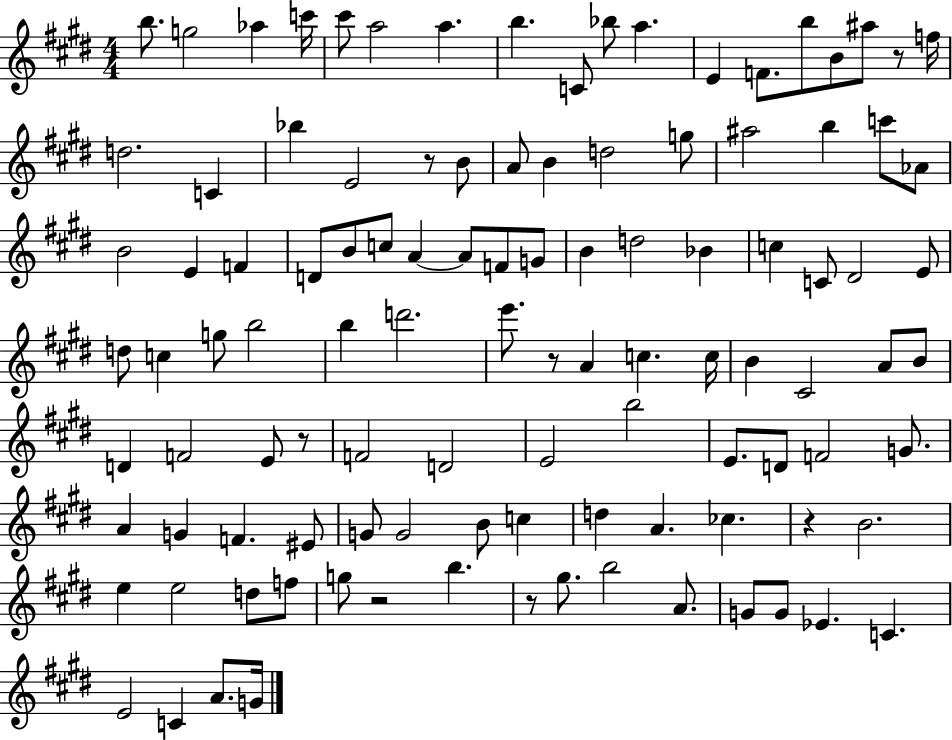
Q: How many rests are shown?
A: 7